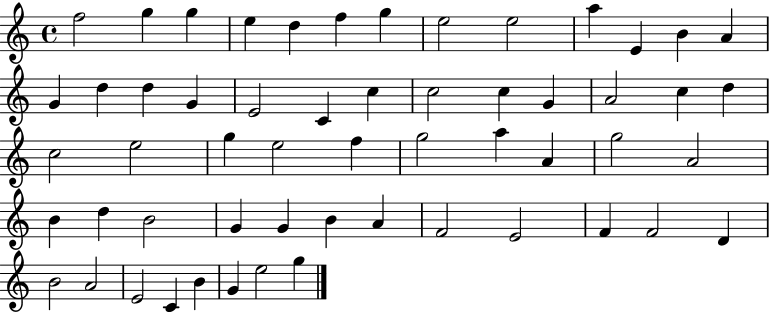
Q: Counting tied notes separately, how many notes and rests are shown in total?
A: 56